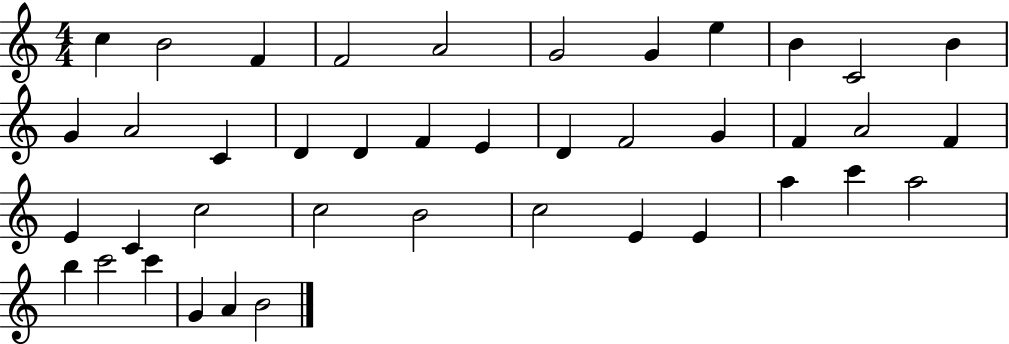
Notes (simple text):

C5/q B4/h F4/q F4/h A4/h G4/h G4/q E5/q B4/q C4/h B4/q G4/q A4/h C4/q D4/q D4/q F4/q E4/q D4/q F4/h G4/q F4/q A4/h F4/q E4/q C4/q C5/h C5/h B4/h C5/h E4/q E4/q A5/q C6/q A5/h B5/q C6/h C6/q G4/q A4/q B4/h